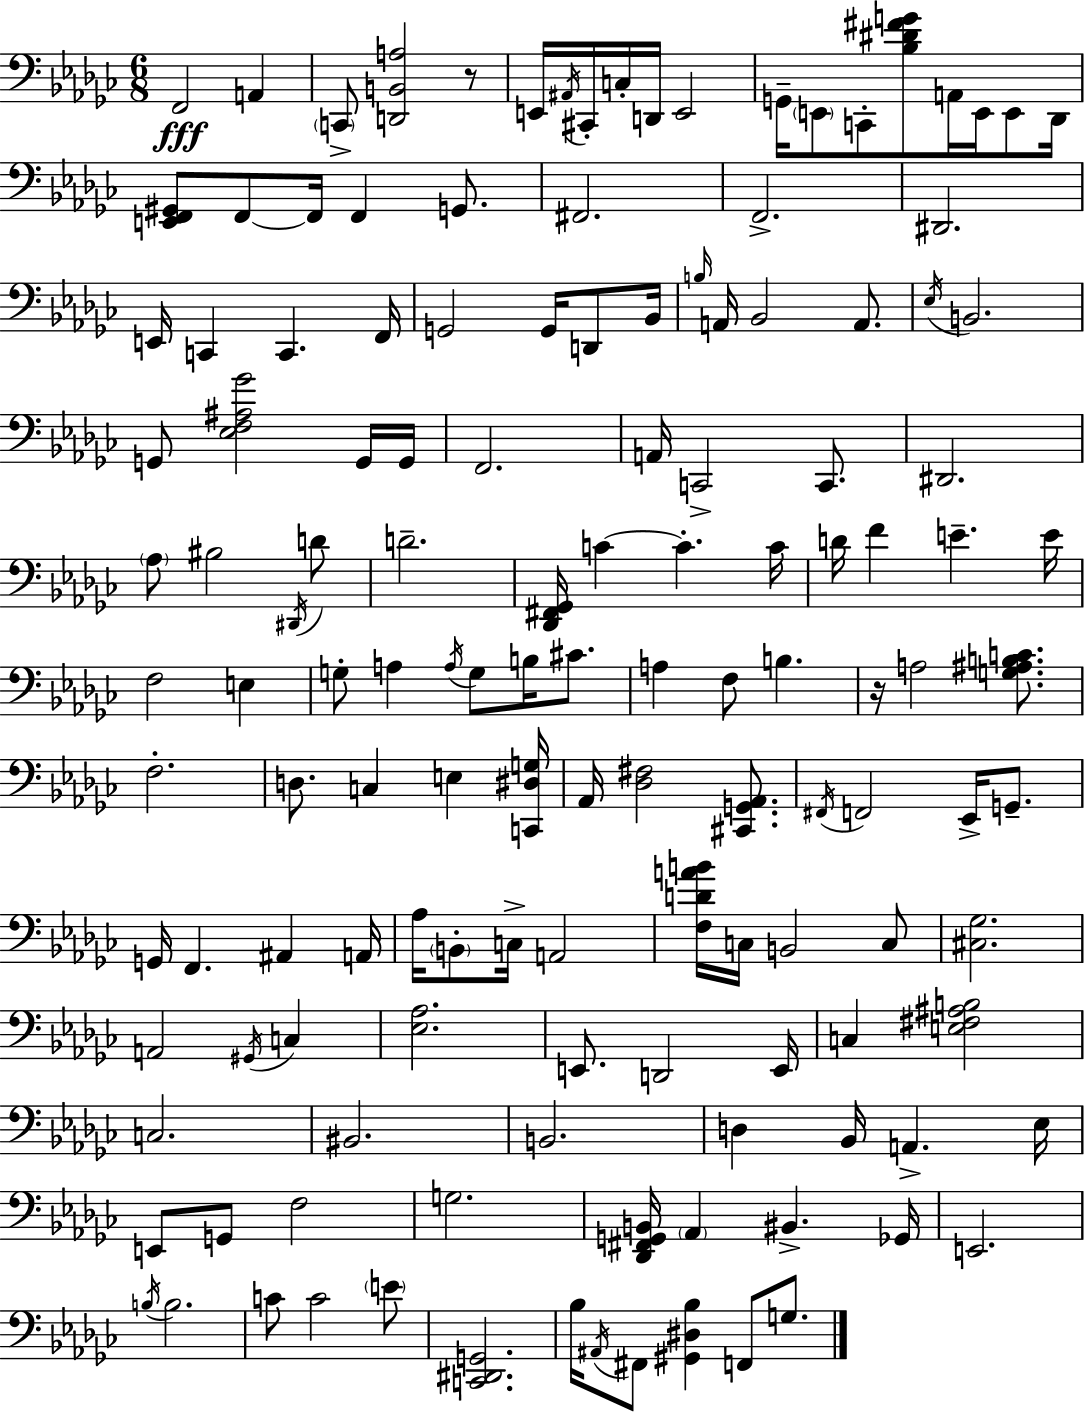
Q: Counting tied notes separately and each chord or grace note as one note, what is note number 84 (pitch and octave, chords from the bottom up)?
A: F#2